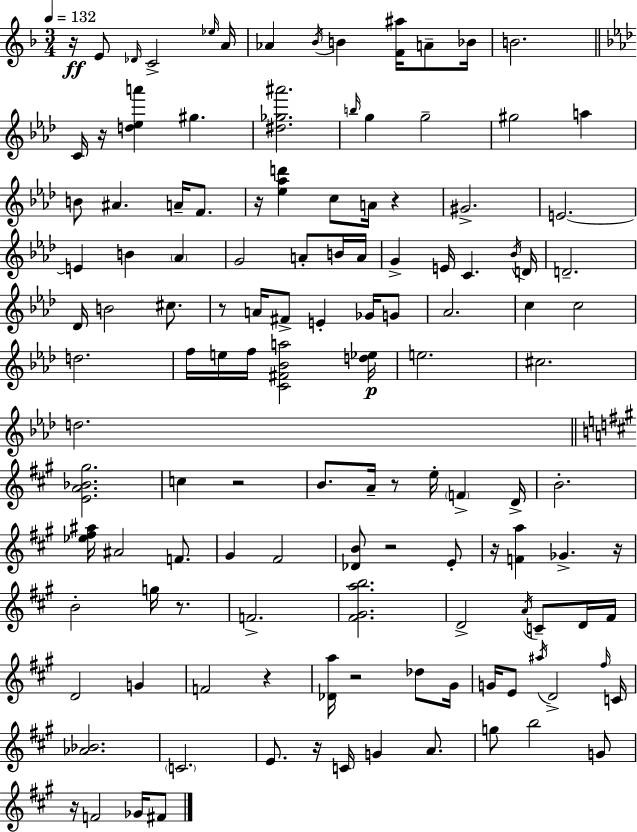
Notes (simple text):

R/s E4/e {Db4/s} C4/h {Eb5/s} A4/s Ab4/q {Bb4/s} B4/q [F4,A#5]/s A4/e Bb4/s B4/h. C4/s R/s [D5,Eb5,A6]/q G#5/q. [D#5,Gb5,A#6]/h. {B5/s} G5/q G5/h G#5/h A5/q B4/e A#4/q. A4/s F4/e. R/s [Eb5,Ab5,D6]/q C5/e A4/s R/q G#4/h. E4/h. E4/q B4/q Ab4/q G4/h A4/e B4/s A4/s G4/q E4/s C4/q. {Bb4/s} D4/s D4/h. Db4/s B4/h C#5/e. R/e A4/s F#4/e E4/q Gb4/s G4/e Ab4/h. C5/q C5/h D5/h. F5/s E5/s F5/s [C4,F#4,Bb4,A5]/h [D5,Eb5]/s E5/h. C#5/h. D5/h. [E4,A4,Bb4,G#5]/h. C5/q R/h B4/e. A4/s R/e E5/s F4/q D4/s B4/h. [Eb5,F#5,A#5]/s A#4/h F4/e. G#4/q F#4/h [Db4,B4]/e R/h E4/e R/s [F4,A5]/q Gb4/q. R/s B4/h G5/s R/e. F4/h. [F#4,G#4,A5,B5]/h. D4/h {A4/s} C4/e D4/s F#4/s D4/h G4/q F4/h R/q [Db4,A5]/s R/h Db5/e G#4/s G4/s E4/e {A#5/s} D4/h {F#5/s} C4/s [Ab4,Bb4]/h. C4/h. E4/e. R/s C4/s G4/q A4/e. G5/e B5/h G4/e R/s F4/h Gb4/s F#4/e